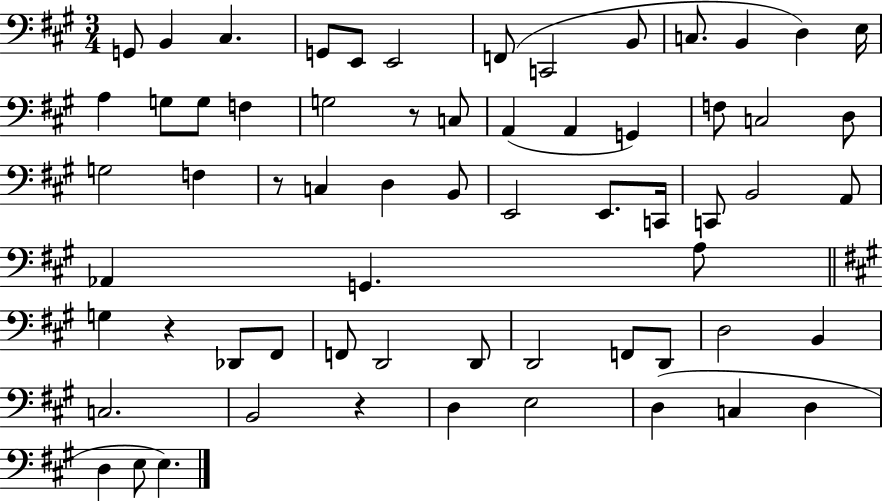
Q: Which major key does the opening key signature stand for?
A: A major